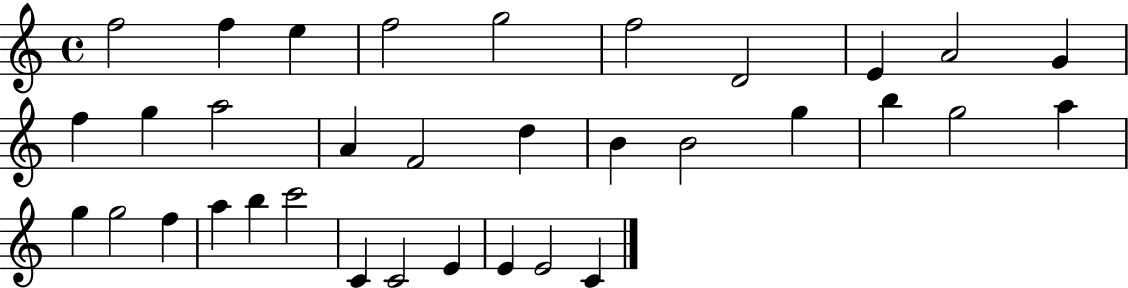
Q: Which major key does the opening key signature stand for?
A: C major